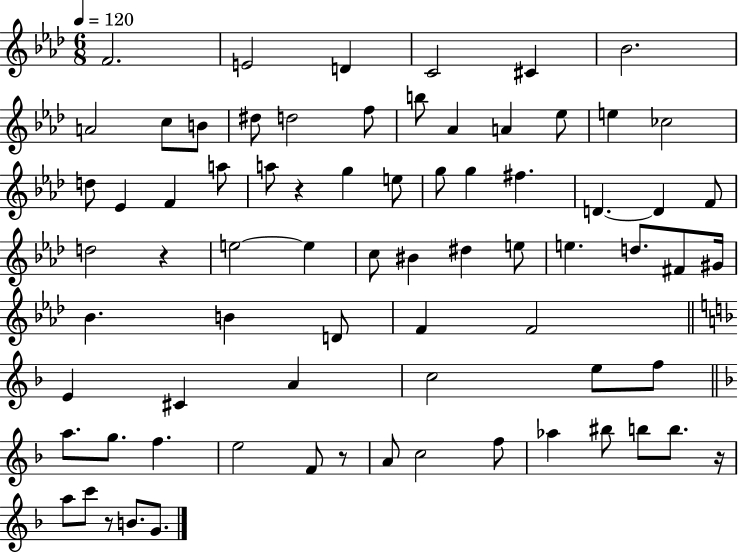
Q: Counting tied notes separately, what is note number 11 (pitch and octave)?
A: D5